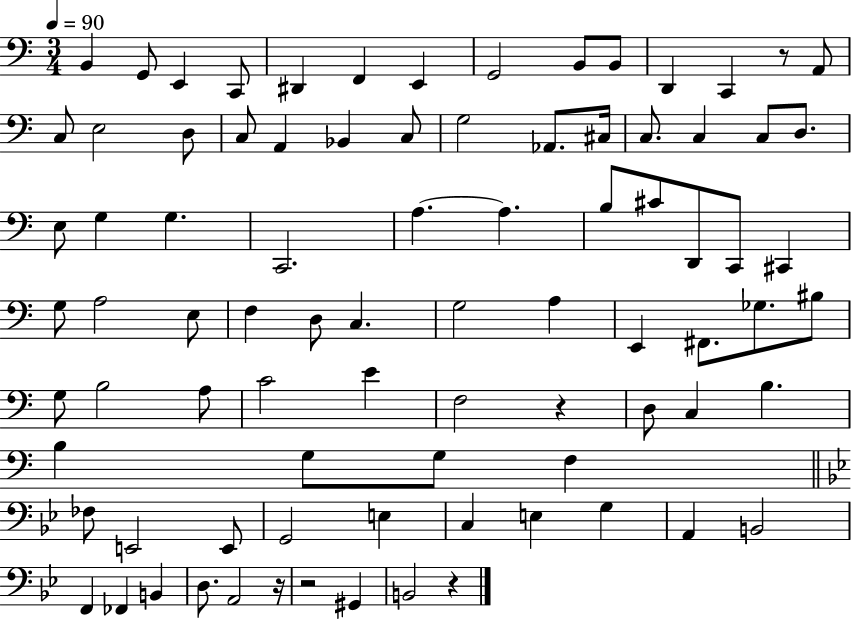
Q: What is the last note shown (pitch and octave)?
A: B2